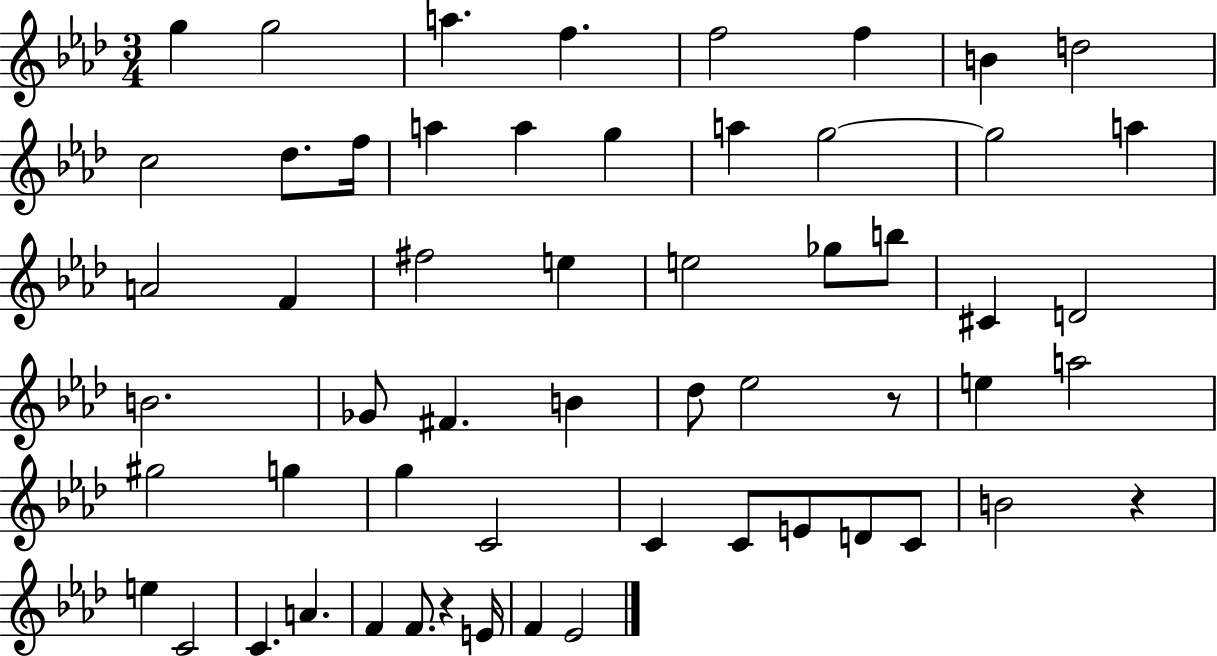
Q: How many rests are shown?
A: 3